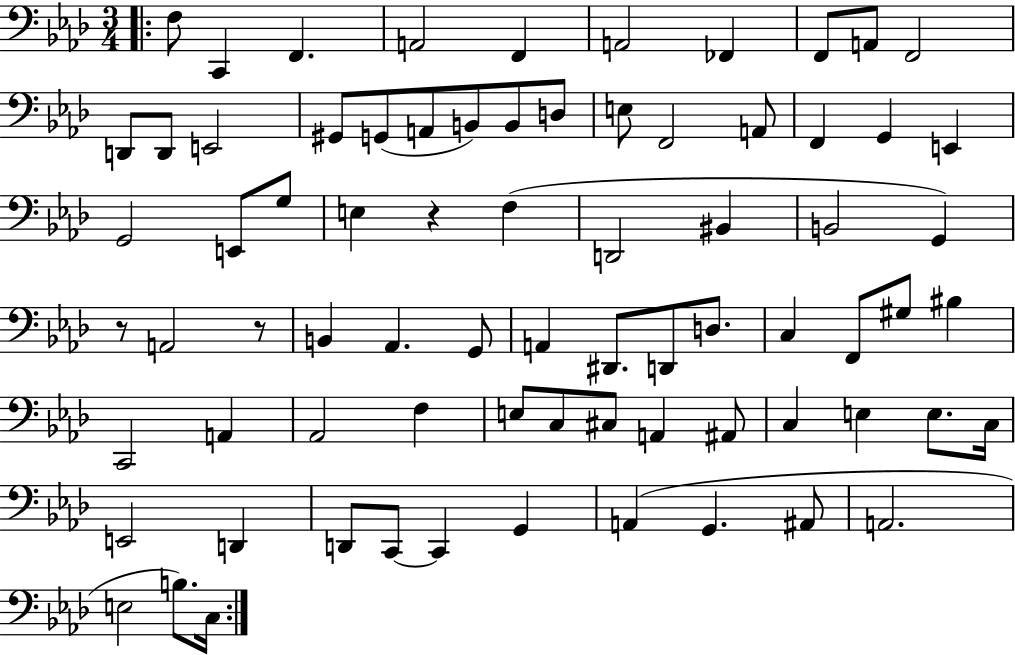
X:1
T:
M:3/4
L:1/8
K:Ab clef=bass
|: F, C,,2 F,,3 | =A,,4 F,,2 | =A,,4 _F,,2 | F,, =A,, F,,4 |
=D,, =D,, =E,,4 | ^G,, (=G,, =A,, =B,,) =B,, =D, | =E, F,,4 =A,, | F,,2 G,,2 =E,,2 |
G,,4 =E,, G, | =E,2 z2 (F,2 | =D,,4 ^B,,2 | =B,,4 G,,2) |
z =A,,4 z | =B,,2 A,,3 G,, | =A,,2 ^D,,3/2 =D,, =D,3/2 | C,2 F,, ^G, ^B,2 |
C,,4 =A,,2 | A,,4 F,2 | =E, C, ^C, =A,,2 ^A,, | C,2 =E,2 =E,3/2 C,/2 |
=E,,4 =D,,2 | =D,, C,,- C,,2 G,,2 | (=A,,2 G,,3 ^A,, | =A,,6 |
=E,4 =B,3/2) C,/2 :|